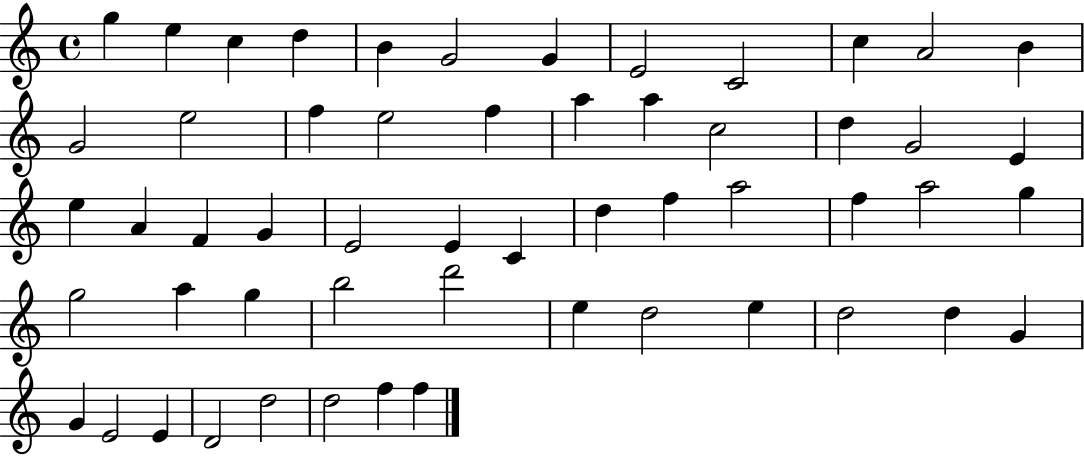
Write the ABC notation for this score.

X:1
T:
M:C
L:1/8
K:C
g2 e2 c2 d2 | B2 G4 G2 | E4 C4 | c2 A4 B2 |
G4 e4 | f2 e4 f2 | a2 a2 c4 | d2 G4 E2 |
e2 A2 F2 G2 | E4 E2 C2 | d2 f2 a4 | f2 a4 g2 |
g4 a2 g2 | b4 d'4 | e2 d4 e2 | d4 d2 G2 |
G2 E4 E2 | D4 d4 | d4 f2 f2 |]